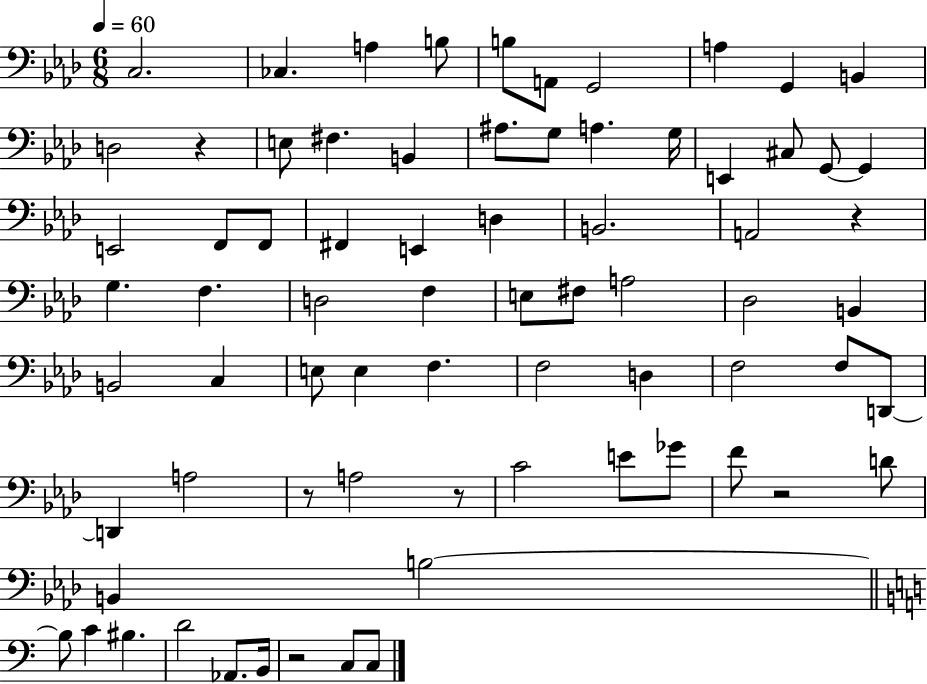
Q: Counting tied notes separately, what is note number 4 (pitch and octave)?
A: B3